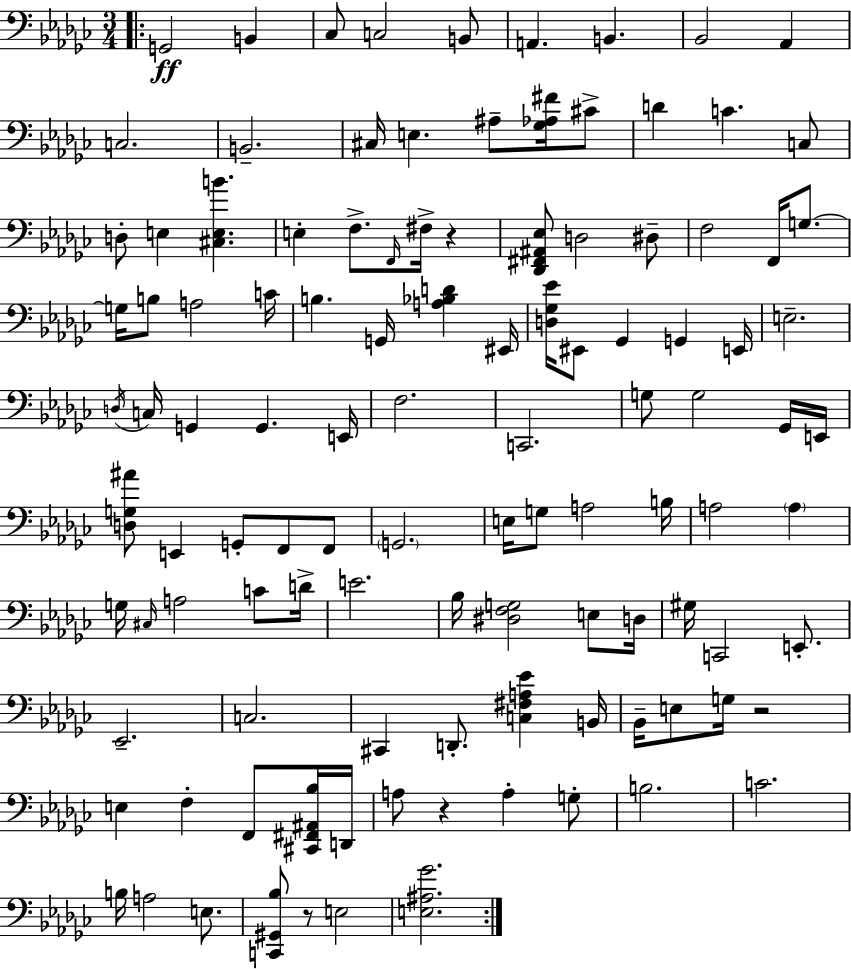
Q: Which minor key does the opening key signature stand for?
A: Eb minor